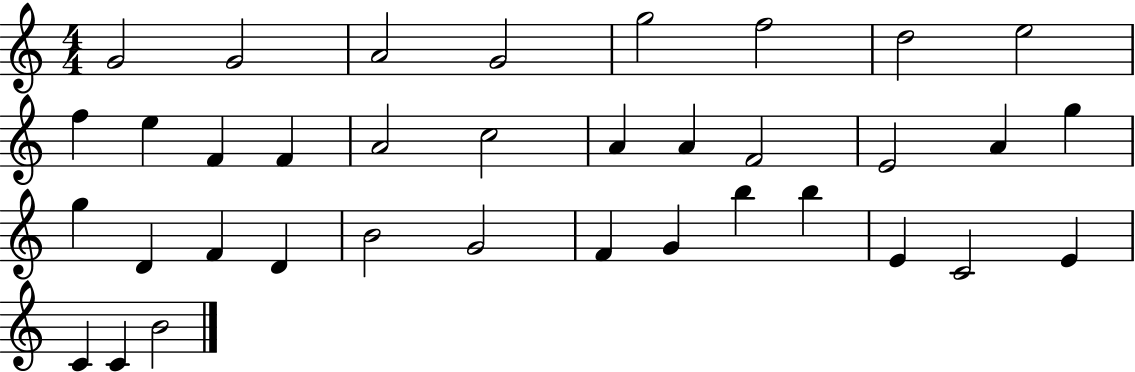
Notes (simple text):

G4/h G4/h A4/h G4/h G5/h F5/h D5/h E5/h F5/q E5/q F4/q F4/q A4/h C5/h A4/q A4/q F4/h E4/h A4/q G5/q G5/q D4/q F4/q D4/q B4/h G4/h F4/q G4/q B5/q B5/q E4/q C4/h E4/q C4/q C4/q B4/h